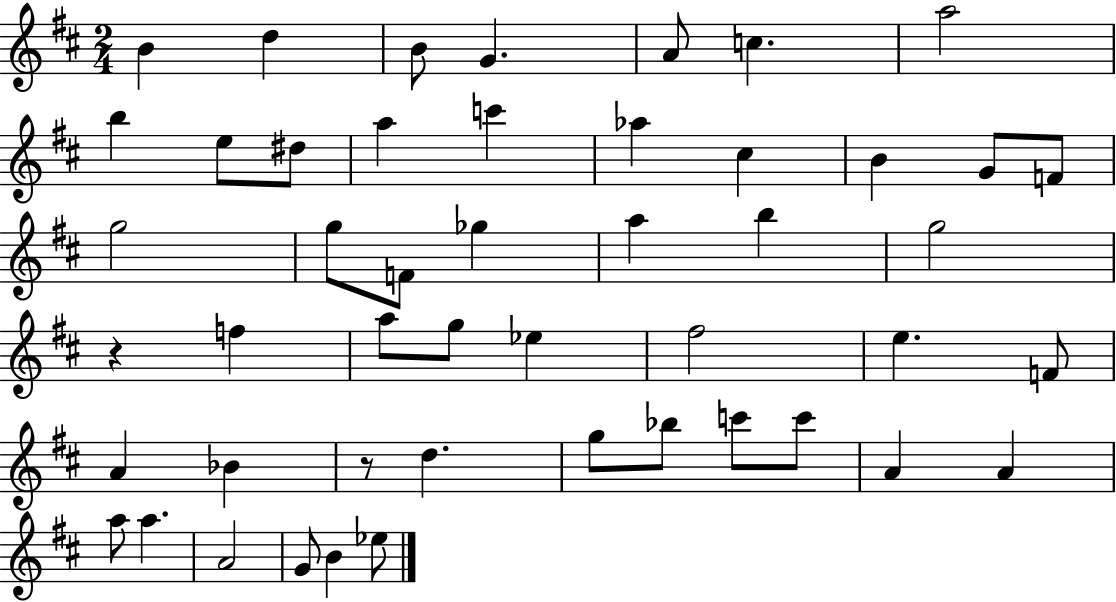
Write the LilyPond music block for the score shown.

{
  \clef treble
  \numericTimeSignature
  \time 2/4
  \key d \major
  b'4 d''4 | b'8 g'4. | a'8 c''4. | a''2 | \break b''4 e''8 dis''8 | a''4 c'''4 | aes''4 cis''4 | b'4 g'8 f'8 | \break g''2 | g''8 f'8 ges''4 | a''4 b''4 | g''2 | \break r4 f''4 | a''8 g''8 ees''4 | fis''2 | e''4. f'8 | \break a'4 bes'4 | r8 d''4. | g''8 bes''8 c'''8 c'''8 | a'4 a'4 | \break a''8 a''4. | a'2 | g'8 b'4 ees''8 | \bar "|."
}